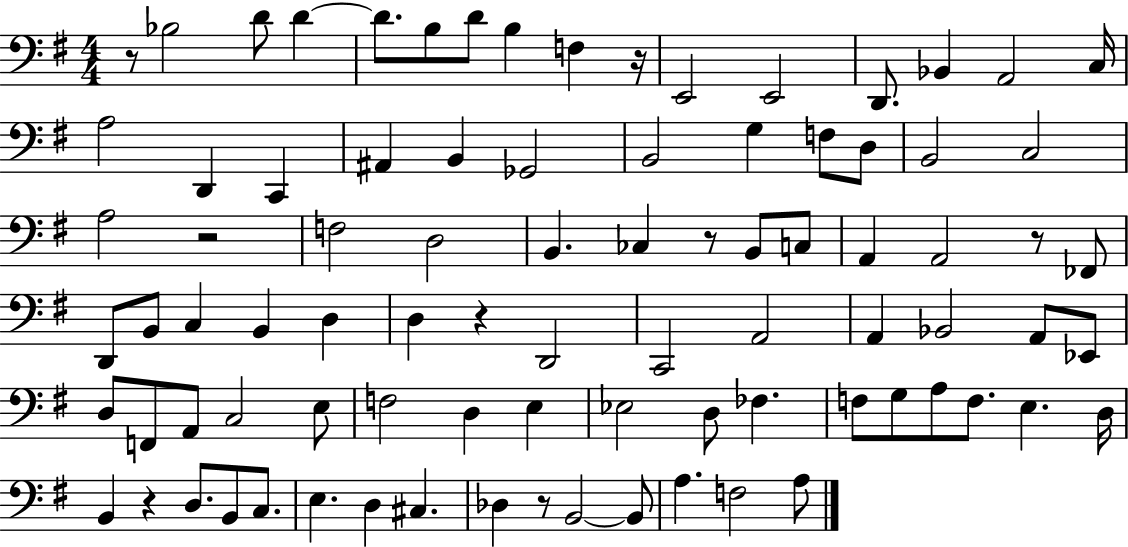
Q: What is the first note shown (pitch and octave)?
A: Bb3